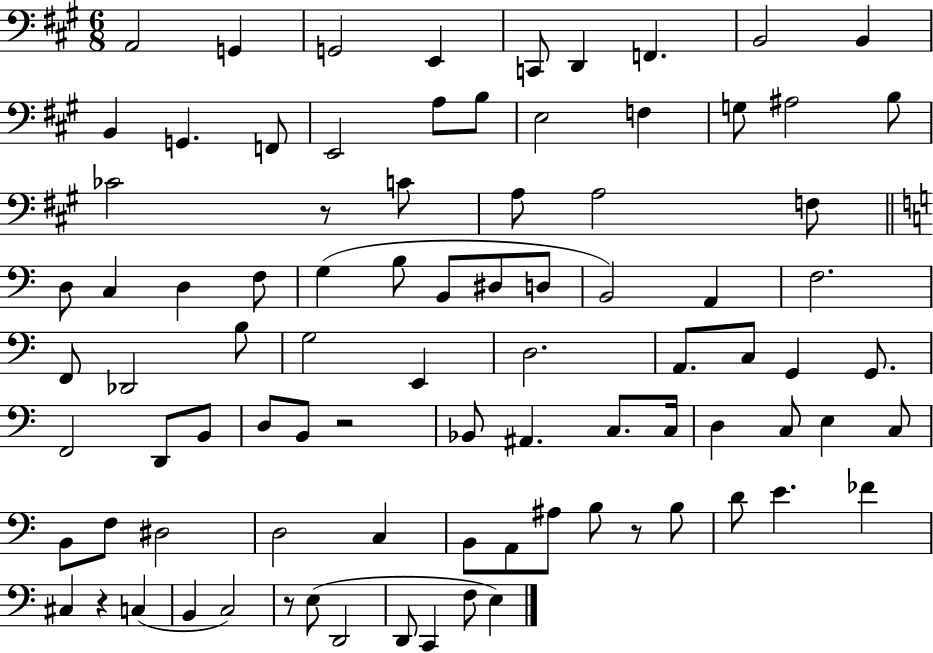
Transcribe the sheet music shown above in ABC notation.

X:1
T:
M:6/8
L:1/8
K:A clef=bass
A,,4 =G,,2 | =G,,4 E,,2 | =C,, D,,2 =F,,3 | B,,4 B,,2 |
B,,2 =G,,3 =F,, | E,,4 A, B, | E,4 =F,2 | =G, ^A,4 B, |
_C4 z =C | A, A,4 =F, ||
K:C clef=bass
D, C,2 D,2 F, | (G,2 B, B,, ^D, =D, | B,,4) A,,2 | F,6 |
F,, _D,,4 B, | G,4 E,,2 | D,6 | A,,3/2 C, G,,2 G,,3/2 |
F,,4 D,, B,, | D, B,, z4 | _B,, ^A,,3 C,3/2 C,/2 | D,2 C, E,2 C, |
B,, F, ^D,4 | D,4 C,2 | B,, A,, ^A, B, z B, | D E3 _F2 |
^C,2 z2 (=C,2 | B,,2 C,4) | z (E, D,,4 | D,, C,,2 F, E,2) |]